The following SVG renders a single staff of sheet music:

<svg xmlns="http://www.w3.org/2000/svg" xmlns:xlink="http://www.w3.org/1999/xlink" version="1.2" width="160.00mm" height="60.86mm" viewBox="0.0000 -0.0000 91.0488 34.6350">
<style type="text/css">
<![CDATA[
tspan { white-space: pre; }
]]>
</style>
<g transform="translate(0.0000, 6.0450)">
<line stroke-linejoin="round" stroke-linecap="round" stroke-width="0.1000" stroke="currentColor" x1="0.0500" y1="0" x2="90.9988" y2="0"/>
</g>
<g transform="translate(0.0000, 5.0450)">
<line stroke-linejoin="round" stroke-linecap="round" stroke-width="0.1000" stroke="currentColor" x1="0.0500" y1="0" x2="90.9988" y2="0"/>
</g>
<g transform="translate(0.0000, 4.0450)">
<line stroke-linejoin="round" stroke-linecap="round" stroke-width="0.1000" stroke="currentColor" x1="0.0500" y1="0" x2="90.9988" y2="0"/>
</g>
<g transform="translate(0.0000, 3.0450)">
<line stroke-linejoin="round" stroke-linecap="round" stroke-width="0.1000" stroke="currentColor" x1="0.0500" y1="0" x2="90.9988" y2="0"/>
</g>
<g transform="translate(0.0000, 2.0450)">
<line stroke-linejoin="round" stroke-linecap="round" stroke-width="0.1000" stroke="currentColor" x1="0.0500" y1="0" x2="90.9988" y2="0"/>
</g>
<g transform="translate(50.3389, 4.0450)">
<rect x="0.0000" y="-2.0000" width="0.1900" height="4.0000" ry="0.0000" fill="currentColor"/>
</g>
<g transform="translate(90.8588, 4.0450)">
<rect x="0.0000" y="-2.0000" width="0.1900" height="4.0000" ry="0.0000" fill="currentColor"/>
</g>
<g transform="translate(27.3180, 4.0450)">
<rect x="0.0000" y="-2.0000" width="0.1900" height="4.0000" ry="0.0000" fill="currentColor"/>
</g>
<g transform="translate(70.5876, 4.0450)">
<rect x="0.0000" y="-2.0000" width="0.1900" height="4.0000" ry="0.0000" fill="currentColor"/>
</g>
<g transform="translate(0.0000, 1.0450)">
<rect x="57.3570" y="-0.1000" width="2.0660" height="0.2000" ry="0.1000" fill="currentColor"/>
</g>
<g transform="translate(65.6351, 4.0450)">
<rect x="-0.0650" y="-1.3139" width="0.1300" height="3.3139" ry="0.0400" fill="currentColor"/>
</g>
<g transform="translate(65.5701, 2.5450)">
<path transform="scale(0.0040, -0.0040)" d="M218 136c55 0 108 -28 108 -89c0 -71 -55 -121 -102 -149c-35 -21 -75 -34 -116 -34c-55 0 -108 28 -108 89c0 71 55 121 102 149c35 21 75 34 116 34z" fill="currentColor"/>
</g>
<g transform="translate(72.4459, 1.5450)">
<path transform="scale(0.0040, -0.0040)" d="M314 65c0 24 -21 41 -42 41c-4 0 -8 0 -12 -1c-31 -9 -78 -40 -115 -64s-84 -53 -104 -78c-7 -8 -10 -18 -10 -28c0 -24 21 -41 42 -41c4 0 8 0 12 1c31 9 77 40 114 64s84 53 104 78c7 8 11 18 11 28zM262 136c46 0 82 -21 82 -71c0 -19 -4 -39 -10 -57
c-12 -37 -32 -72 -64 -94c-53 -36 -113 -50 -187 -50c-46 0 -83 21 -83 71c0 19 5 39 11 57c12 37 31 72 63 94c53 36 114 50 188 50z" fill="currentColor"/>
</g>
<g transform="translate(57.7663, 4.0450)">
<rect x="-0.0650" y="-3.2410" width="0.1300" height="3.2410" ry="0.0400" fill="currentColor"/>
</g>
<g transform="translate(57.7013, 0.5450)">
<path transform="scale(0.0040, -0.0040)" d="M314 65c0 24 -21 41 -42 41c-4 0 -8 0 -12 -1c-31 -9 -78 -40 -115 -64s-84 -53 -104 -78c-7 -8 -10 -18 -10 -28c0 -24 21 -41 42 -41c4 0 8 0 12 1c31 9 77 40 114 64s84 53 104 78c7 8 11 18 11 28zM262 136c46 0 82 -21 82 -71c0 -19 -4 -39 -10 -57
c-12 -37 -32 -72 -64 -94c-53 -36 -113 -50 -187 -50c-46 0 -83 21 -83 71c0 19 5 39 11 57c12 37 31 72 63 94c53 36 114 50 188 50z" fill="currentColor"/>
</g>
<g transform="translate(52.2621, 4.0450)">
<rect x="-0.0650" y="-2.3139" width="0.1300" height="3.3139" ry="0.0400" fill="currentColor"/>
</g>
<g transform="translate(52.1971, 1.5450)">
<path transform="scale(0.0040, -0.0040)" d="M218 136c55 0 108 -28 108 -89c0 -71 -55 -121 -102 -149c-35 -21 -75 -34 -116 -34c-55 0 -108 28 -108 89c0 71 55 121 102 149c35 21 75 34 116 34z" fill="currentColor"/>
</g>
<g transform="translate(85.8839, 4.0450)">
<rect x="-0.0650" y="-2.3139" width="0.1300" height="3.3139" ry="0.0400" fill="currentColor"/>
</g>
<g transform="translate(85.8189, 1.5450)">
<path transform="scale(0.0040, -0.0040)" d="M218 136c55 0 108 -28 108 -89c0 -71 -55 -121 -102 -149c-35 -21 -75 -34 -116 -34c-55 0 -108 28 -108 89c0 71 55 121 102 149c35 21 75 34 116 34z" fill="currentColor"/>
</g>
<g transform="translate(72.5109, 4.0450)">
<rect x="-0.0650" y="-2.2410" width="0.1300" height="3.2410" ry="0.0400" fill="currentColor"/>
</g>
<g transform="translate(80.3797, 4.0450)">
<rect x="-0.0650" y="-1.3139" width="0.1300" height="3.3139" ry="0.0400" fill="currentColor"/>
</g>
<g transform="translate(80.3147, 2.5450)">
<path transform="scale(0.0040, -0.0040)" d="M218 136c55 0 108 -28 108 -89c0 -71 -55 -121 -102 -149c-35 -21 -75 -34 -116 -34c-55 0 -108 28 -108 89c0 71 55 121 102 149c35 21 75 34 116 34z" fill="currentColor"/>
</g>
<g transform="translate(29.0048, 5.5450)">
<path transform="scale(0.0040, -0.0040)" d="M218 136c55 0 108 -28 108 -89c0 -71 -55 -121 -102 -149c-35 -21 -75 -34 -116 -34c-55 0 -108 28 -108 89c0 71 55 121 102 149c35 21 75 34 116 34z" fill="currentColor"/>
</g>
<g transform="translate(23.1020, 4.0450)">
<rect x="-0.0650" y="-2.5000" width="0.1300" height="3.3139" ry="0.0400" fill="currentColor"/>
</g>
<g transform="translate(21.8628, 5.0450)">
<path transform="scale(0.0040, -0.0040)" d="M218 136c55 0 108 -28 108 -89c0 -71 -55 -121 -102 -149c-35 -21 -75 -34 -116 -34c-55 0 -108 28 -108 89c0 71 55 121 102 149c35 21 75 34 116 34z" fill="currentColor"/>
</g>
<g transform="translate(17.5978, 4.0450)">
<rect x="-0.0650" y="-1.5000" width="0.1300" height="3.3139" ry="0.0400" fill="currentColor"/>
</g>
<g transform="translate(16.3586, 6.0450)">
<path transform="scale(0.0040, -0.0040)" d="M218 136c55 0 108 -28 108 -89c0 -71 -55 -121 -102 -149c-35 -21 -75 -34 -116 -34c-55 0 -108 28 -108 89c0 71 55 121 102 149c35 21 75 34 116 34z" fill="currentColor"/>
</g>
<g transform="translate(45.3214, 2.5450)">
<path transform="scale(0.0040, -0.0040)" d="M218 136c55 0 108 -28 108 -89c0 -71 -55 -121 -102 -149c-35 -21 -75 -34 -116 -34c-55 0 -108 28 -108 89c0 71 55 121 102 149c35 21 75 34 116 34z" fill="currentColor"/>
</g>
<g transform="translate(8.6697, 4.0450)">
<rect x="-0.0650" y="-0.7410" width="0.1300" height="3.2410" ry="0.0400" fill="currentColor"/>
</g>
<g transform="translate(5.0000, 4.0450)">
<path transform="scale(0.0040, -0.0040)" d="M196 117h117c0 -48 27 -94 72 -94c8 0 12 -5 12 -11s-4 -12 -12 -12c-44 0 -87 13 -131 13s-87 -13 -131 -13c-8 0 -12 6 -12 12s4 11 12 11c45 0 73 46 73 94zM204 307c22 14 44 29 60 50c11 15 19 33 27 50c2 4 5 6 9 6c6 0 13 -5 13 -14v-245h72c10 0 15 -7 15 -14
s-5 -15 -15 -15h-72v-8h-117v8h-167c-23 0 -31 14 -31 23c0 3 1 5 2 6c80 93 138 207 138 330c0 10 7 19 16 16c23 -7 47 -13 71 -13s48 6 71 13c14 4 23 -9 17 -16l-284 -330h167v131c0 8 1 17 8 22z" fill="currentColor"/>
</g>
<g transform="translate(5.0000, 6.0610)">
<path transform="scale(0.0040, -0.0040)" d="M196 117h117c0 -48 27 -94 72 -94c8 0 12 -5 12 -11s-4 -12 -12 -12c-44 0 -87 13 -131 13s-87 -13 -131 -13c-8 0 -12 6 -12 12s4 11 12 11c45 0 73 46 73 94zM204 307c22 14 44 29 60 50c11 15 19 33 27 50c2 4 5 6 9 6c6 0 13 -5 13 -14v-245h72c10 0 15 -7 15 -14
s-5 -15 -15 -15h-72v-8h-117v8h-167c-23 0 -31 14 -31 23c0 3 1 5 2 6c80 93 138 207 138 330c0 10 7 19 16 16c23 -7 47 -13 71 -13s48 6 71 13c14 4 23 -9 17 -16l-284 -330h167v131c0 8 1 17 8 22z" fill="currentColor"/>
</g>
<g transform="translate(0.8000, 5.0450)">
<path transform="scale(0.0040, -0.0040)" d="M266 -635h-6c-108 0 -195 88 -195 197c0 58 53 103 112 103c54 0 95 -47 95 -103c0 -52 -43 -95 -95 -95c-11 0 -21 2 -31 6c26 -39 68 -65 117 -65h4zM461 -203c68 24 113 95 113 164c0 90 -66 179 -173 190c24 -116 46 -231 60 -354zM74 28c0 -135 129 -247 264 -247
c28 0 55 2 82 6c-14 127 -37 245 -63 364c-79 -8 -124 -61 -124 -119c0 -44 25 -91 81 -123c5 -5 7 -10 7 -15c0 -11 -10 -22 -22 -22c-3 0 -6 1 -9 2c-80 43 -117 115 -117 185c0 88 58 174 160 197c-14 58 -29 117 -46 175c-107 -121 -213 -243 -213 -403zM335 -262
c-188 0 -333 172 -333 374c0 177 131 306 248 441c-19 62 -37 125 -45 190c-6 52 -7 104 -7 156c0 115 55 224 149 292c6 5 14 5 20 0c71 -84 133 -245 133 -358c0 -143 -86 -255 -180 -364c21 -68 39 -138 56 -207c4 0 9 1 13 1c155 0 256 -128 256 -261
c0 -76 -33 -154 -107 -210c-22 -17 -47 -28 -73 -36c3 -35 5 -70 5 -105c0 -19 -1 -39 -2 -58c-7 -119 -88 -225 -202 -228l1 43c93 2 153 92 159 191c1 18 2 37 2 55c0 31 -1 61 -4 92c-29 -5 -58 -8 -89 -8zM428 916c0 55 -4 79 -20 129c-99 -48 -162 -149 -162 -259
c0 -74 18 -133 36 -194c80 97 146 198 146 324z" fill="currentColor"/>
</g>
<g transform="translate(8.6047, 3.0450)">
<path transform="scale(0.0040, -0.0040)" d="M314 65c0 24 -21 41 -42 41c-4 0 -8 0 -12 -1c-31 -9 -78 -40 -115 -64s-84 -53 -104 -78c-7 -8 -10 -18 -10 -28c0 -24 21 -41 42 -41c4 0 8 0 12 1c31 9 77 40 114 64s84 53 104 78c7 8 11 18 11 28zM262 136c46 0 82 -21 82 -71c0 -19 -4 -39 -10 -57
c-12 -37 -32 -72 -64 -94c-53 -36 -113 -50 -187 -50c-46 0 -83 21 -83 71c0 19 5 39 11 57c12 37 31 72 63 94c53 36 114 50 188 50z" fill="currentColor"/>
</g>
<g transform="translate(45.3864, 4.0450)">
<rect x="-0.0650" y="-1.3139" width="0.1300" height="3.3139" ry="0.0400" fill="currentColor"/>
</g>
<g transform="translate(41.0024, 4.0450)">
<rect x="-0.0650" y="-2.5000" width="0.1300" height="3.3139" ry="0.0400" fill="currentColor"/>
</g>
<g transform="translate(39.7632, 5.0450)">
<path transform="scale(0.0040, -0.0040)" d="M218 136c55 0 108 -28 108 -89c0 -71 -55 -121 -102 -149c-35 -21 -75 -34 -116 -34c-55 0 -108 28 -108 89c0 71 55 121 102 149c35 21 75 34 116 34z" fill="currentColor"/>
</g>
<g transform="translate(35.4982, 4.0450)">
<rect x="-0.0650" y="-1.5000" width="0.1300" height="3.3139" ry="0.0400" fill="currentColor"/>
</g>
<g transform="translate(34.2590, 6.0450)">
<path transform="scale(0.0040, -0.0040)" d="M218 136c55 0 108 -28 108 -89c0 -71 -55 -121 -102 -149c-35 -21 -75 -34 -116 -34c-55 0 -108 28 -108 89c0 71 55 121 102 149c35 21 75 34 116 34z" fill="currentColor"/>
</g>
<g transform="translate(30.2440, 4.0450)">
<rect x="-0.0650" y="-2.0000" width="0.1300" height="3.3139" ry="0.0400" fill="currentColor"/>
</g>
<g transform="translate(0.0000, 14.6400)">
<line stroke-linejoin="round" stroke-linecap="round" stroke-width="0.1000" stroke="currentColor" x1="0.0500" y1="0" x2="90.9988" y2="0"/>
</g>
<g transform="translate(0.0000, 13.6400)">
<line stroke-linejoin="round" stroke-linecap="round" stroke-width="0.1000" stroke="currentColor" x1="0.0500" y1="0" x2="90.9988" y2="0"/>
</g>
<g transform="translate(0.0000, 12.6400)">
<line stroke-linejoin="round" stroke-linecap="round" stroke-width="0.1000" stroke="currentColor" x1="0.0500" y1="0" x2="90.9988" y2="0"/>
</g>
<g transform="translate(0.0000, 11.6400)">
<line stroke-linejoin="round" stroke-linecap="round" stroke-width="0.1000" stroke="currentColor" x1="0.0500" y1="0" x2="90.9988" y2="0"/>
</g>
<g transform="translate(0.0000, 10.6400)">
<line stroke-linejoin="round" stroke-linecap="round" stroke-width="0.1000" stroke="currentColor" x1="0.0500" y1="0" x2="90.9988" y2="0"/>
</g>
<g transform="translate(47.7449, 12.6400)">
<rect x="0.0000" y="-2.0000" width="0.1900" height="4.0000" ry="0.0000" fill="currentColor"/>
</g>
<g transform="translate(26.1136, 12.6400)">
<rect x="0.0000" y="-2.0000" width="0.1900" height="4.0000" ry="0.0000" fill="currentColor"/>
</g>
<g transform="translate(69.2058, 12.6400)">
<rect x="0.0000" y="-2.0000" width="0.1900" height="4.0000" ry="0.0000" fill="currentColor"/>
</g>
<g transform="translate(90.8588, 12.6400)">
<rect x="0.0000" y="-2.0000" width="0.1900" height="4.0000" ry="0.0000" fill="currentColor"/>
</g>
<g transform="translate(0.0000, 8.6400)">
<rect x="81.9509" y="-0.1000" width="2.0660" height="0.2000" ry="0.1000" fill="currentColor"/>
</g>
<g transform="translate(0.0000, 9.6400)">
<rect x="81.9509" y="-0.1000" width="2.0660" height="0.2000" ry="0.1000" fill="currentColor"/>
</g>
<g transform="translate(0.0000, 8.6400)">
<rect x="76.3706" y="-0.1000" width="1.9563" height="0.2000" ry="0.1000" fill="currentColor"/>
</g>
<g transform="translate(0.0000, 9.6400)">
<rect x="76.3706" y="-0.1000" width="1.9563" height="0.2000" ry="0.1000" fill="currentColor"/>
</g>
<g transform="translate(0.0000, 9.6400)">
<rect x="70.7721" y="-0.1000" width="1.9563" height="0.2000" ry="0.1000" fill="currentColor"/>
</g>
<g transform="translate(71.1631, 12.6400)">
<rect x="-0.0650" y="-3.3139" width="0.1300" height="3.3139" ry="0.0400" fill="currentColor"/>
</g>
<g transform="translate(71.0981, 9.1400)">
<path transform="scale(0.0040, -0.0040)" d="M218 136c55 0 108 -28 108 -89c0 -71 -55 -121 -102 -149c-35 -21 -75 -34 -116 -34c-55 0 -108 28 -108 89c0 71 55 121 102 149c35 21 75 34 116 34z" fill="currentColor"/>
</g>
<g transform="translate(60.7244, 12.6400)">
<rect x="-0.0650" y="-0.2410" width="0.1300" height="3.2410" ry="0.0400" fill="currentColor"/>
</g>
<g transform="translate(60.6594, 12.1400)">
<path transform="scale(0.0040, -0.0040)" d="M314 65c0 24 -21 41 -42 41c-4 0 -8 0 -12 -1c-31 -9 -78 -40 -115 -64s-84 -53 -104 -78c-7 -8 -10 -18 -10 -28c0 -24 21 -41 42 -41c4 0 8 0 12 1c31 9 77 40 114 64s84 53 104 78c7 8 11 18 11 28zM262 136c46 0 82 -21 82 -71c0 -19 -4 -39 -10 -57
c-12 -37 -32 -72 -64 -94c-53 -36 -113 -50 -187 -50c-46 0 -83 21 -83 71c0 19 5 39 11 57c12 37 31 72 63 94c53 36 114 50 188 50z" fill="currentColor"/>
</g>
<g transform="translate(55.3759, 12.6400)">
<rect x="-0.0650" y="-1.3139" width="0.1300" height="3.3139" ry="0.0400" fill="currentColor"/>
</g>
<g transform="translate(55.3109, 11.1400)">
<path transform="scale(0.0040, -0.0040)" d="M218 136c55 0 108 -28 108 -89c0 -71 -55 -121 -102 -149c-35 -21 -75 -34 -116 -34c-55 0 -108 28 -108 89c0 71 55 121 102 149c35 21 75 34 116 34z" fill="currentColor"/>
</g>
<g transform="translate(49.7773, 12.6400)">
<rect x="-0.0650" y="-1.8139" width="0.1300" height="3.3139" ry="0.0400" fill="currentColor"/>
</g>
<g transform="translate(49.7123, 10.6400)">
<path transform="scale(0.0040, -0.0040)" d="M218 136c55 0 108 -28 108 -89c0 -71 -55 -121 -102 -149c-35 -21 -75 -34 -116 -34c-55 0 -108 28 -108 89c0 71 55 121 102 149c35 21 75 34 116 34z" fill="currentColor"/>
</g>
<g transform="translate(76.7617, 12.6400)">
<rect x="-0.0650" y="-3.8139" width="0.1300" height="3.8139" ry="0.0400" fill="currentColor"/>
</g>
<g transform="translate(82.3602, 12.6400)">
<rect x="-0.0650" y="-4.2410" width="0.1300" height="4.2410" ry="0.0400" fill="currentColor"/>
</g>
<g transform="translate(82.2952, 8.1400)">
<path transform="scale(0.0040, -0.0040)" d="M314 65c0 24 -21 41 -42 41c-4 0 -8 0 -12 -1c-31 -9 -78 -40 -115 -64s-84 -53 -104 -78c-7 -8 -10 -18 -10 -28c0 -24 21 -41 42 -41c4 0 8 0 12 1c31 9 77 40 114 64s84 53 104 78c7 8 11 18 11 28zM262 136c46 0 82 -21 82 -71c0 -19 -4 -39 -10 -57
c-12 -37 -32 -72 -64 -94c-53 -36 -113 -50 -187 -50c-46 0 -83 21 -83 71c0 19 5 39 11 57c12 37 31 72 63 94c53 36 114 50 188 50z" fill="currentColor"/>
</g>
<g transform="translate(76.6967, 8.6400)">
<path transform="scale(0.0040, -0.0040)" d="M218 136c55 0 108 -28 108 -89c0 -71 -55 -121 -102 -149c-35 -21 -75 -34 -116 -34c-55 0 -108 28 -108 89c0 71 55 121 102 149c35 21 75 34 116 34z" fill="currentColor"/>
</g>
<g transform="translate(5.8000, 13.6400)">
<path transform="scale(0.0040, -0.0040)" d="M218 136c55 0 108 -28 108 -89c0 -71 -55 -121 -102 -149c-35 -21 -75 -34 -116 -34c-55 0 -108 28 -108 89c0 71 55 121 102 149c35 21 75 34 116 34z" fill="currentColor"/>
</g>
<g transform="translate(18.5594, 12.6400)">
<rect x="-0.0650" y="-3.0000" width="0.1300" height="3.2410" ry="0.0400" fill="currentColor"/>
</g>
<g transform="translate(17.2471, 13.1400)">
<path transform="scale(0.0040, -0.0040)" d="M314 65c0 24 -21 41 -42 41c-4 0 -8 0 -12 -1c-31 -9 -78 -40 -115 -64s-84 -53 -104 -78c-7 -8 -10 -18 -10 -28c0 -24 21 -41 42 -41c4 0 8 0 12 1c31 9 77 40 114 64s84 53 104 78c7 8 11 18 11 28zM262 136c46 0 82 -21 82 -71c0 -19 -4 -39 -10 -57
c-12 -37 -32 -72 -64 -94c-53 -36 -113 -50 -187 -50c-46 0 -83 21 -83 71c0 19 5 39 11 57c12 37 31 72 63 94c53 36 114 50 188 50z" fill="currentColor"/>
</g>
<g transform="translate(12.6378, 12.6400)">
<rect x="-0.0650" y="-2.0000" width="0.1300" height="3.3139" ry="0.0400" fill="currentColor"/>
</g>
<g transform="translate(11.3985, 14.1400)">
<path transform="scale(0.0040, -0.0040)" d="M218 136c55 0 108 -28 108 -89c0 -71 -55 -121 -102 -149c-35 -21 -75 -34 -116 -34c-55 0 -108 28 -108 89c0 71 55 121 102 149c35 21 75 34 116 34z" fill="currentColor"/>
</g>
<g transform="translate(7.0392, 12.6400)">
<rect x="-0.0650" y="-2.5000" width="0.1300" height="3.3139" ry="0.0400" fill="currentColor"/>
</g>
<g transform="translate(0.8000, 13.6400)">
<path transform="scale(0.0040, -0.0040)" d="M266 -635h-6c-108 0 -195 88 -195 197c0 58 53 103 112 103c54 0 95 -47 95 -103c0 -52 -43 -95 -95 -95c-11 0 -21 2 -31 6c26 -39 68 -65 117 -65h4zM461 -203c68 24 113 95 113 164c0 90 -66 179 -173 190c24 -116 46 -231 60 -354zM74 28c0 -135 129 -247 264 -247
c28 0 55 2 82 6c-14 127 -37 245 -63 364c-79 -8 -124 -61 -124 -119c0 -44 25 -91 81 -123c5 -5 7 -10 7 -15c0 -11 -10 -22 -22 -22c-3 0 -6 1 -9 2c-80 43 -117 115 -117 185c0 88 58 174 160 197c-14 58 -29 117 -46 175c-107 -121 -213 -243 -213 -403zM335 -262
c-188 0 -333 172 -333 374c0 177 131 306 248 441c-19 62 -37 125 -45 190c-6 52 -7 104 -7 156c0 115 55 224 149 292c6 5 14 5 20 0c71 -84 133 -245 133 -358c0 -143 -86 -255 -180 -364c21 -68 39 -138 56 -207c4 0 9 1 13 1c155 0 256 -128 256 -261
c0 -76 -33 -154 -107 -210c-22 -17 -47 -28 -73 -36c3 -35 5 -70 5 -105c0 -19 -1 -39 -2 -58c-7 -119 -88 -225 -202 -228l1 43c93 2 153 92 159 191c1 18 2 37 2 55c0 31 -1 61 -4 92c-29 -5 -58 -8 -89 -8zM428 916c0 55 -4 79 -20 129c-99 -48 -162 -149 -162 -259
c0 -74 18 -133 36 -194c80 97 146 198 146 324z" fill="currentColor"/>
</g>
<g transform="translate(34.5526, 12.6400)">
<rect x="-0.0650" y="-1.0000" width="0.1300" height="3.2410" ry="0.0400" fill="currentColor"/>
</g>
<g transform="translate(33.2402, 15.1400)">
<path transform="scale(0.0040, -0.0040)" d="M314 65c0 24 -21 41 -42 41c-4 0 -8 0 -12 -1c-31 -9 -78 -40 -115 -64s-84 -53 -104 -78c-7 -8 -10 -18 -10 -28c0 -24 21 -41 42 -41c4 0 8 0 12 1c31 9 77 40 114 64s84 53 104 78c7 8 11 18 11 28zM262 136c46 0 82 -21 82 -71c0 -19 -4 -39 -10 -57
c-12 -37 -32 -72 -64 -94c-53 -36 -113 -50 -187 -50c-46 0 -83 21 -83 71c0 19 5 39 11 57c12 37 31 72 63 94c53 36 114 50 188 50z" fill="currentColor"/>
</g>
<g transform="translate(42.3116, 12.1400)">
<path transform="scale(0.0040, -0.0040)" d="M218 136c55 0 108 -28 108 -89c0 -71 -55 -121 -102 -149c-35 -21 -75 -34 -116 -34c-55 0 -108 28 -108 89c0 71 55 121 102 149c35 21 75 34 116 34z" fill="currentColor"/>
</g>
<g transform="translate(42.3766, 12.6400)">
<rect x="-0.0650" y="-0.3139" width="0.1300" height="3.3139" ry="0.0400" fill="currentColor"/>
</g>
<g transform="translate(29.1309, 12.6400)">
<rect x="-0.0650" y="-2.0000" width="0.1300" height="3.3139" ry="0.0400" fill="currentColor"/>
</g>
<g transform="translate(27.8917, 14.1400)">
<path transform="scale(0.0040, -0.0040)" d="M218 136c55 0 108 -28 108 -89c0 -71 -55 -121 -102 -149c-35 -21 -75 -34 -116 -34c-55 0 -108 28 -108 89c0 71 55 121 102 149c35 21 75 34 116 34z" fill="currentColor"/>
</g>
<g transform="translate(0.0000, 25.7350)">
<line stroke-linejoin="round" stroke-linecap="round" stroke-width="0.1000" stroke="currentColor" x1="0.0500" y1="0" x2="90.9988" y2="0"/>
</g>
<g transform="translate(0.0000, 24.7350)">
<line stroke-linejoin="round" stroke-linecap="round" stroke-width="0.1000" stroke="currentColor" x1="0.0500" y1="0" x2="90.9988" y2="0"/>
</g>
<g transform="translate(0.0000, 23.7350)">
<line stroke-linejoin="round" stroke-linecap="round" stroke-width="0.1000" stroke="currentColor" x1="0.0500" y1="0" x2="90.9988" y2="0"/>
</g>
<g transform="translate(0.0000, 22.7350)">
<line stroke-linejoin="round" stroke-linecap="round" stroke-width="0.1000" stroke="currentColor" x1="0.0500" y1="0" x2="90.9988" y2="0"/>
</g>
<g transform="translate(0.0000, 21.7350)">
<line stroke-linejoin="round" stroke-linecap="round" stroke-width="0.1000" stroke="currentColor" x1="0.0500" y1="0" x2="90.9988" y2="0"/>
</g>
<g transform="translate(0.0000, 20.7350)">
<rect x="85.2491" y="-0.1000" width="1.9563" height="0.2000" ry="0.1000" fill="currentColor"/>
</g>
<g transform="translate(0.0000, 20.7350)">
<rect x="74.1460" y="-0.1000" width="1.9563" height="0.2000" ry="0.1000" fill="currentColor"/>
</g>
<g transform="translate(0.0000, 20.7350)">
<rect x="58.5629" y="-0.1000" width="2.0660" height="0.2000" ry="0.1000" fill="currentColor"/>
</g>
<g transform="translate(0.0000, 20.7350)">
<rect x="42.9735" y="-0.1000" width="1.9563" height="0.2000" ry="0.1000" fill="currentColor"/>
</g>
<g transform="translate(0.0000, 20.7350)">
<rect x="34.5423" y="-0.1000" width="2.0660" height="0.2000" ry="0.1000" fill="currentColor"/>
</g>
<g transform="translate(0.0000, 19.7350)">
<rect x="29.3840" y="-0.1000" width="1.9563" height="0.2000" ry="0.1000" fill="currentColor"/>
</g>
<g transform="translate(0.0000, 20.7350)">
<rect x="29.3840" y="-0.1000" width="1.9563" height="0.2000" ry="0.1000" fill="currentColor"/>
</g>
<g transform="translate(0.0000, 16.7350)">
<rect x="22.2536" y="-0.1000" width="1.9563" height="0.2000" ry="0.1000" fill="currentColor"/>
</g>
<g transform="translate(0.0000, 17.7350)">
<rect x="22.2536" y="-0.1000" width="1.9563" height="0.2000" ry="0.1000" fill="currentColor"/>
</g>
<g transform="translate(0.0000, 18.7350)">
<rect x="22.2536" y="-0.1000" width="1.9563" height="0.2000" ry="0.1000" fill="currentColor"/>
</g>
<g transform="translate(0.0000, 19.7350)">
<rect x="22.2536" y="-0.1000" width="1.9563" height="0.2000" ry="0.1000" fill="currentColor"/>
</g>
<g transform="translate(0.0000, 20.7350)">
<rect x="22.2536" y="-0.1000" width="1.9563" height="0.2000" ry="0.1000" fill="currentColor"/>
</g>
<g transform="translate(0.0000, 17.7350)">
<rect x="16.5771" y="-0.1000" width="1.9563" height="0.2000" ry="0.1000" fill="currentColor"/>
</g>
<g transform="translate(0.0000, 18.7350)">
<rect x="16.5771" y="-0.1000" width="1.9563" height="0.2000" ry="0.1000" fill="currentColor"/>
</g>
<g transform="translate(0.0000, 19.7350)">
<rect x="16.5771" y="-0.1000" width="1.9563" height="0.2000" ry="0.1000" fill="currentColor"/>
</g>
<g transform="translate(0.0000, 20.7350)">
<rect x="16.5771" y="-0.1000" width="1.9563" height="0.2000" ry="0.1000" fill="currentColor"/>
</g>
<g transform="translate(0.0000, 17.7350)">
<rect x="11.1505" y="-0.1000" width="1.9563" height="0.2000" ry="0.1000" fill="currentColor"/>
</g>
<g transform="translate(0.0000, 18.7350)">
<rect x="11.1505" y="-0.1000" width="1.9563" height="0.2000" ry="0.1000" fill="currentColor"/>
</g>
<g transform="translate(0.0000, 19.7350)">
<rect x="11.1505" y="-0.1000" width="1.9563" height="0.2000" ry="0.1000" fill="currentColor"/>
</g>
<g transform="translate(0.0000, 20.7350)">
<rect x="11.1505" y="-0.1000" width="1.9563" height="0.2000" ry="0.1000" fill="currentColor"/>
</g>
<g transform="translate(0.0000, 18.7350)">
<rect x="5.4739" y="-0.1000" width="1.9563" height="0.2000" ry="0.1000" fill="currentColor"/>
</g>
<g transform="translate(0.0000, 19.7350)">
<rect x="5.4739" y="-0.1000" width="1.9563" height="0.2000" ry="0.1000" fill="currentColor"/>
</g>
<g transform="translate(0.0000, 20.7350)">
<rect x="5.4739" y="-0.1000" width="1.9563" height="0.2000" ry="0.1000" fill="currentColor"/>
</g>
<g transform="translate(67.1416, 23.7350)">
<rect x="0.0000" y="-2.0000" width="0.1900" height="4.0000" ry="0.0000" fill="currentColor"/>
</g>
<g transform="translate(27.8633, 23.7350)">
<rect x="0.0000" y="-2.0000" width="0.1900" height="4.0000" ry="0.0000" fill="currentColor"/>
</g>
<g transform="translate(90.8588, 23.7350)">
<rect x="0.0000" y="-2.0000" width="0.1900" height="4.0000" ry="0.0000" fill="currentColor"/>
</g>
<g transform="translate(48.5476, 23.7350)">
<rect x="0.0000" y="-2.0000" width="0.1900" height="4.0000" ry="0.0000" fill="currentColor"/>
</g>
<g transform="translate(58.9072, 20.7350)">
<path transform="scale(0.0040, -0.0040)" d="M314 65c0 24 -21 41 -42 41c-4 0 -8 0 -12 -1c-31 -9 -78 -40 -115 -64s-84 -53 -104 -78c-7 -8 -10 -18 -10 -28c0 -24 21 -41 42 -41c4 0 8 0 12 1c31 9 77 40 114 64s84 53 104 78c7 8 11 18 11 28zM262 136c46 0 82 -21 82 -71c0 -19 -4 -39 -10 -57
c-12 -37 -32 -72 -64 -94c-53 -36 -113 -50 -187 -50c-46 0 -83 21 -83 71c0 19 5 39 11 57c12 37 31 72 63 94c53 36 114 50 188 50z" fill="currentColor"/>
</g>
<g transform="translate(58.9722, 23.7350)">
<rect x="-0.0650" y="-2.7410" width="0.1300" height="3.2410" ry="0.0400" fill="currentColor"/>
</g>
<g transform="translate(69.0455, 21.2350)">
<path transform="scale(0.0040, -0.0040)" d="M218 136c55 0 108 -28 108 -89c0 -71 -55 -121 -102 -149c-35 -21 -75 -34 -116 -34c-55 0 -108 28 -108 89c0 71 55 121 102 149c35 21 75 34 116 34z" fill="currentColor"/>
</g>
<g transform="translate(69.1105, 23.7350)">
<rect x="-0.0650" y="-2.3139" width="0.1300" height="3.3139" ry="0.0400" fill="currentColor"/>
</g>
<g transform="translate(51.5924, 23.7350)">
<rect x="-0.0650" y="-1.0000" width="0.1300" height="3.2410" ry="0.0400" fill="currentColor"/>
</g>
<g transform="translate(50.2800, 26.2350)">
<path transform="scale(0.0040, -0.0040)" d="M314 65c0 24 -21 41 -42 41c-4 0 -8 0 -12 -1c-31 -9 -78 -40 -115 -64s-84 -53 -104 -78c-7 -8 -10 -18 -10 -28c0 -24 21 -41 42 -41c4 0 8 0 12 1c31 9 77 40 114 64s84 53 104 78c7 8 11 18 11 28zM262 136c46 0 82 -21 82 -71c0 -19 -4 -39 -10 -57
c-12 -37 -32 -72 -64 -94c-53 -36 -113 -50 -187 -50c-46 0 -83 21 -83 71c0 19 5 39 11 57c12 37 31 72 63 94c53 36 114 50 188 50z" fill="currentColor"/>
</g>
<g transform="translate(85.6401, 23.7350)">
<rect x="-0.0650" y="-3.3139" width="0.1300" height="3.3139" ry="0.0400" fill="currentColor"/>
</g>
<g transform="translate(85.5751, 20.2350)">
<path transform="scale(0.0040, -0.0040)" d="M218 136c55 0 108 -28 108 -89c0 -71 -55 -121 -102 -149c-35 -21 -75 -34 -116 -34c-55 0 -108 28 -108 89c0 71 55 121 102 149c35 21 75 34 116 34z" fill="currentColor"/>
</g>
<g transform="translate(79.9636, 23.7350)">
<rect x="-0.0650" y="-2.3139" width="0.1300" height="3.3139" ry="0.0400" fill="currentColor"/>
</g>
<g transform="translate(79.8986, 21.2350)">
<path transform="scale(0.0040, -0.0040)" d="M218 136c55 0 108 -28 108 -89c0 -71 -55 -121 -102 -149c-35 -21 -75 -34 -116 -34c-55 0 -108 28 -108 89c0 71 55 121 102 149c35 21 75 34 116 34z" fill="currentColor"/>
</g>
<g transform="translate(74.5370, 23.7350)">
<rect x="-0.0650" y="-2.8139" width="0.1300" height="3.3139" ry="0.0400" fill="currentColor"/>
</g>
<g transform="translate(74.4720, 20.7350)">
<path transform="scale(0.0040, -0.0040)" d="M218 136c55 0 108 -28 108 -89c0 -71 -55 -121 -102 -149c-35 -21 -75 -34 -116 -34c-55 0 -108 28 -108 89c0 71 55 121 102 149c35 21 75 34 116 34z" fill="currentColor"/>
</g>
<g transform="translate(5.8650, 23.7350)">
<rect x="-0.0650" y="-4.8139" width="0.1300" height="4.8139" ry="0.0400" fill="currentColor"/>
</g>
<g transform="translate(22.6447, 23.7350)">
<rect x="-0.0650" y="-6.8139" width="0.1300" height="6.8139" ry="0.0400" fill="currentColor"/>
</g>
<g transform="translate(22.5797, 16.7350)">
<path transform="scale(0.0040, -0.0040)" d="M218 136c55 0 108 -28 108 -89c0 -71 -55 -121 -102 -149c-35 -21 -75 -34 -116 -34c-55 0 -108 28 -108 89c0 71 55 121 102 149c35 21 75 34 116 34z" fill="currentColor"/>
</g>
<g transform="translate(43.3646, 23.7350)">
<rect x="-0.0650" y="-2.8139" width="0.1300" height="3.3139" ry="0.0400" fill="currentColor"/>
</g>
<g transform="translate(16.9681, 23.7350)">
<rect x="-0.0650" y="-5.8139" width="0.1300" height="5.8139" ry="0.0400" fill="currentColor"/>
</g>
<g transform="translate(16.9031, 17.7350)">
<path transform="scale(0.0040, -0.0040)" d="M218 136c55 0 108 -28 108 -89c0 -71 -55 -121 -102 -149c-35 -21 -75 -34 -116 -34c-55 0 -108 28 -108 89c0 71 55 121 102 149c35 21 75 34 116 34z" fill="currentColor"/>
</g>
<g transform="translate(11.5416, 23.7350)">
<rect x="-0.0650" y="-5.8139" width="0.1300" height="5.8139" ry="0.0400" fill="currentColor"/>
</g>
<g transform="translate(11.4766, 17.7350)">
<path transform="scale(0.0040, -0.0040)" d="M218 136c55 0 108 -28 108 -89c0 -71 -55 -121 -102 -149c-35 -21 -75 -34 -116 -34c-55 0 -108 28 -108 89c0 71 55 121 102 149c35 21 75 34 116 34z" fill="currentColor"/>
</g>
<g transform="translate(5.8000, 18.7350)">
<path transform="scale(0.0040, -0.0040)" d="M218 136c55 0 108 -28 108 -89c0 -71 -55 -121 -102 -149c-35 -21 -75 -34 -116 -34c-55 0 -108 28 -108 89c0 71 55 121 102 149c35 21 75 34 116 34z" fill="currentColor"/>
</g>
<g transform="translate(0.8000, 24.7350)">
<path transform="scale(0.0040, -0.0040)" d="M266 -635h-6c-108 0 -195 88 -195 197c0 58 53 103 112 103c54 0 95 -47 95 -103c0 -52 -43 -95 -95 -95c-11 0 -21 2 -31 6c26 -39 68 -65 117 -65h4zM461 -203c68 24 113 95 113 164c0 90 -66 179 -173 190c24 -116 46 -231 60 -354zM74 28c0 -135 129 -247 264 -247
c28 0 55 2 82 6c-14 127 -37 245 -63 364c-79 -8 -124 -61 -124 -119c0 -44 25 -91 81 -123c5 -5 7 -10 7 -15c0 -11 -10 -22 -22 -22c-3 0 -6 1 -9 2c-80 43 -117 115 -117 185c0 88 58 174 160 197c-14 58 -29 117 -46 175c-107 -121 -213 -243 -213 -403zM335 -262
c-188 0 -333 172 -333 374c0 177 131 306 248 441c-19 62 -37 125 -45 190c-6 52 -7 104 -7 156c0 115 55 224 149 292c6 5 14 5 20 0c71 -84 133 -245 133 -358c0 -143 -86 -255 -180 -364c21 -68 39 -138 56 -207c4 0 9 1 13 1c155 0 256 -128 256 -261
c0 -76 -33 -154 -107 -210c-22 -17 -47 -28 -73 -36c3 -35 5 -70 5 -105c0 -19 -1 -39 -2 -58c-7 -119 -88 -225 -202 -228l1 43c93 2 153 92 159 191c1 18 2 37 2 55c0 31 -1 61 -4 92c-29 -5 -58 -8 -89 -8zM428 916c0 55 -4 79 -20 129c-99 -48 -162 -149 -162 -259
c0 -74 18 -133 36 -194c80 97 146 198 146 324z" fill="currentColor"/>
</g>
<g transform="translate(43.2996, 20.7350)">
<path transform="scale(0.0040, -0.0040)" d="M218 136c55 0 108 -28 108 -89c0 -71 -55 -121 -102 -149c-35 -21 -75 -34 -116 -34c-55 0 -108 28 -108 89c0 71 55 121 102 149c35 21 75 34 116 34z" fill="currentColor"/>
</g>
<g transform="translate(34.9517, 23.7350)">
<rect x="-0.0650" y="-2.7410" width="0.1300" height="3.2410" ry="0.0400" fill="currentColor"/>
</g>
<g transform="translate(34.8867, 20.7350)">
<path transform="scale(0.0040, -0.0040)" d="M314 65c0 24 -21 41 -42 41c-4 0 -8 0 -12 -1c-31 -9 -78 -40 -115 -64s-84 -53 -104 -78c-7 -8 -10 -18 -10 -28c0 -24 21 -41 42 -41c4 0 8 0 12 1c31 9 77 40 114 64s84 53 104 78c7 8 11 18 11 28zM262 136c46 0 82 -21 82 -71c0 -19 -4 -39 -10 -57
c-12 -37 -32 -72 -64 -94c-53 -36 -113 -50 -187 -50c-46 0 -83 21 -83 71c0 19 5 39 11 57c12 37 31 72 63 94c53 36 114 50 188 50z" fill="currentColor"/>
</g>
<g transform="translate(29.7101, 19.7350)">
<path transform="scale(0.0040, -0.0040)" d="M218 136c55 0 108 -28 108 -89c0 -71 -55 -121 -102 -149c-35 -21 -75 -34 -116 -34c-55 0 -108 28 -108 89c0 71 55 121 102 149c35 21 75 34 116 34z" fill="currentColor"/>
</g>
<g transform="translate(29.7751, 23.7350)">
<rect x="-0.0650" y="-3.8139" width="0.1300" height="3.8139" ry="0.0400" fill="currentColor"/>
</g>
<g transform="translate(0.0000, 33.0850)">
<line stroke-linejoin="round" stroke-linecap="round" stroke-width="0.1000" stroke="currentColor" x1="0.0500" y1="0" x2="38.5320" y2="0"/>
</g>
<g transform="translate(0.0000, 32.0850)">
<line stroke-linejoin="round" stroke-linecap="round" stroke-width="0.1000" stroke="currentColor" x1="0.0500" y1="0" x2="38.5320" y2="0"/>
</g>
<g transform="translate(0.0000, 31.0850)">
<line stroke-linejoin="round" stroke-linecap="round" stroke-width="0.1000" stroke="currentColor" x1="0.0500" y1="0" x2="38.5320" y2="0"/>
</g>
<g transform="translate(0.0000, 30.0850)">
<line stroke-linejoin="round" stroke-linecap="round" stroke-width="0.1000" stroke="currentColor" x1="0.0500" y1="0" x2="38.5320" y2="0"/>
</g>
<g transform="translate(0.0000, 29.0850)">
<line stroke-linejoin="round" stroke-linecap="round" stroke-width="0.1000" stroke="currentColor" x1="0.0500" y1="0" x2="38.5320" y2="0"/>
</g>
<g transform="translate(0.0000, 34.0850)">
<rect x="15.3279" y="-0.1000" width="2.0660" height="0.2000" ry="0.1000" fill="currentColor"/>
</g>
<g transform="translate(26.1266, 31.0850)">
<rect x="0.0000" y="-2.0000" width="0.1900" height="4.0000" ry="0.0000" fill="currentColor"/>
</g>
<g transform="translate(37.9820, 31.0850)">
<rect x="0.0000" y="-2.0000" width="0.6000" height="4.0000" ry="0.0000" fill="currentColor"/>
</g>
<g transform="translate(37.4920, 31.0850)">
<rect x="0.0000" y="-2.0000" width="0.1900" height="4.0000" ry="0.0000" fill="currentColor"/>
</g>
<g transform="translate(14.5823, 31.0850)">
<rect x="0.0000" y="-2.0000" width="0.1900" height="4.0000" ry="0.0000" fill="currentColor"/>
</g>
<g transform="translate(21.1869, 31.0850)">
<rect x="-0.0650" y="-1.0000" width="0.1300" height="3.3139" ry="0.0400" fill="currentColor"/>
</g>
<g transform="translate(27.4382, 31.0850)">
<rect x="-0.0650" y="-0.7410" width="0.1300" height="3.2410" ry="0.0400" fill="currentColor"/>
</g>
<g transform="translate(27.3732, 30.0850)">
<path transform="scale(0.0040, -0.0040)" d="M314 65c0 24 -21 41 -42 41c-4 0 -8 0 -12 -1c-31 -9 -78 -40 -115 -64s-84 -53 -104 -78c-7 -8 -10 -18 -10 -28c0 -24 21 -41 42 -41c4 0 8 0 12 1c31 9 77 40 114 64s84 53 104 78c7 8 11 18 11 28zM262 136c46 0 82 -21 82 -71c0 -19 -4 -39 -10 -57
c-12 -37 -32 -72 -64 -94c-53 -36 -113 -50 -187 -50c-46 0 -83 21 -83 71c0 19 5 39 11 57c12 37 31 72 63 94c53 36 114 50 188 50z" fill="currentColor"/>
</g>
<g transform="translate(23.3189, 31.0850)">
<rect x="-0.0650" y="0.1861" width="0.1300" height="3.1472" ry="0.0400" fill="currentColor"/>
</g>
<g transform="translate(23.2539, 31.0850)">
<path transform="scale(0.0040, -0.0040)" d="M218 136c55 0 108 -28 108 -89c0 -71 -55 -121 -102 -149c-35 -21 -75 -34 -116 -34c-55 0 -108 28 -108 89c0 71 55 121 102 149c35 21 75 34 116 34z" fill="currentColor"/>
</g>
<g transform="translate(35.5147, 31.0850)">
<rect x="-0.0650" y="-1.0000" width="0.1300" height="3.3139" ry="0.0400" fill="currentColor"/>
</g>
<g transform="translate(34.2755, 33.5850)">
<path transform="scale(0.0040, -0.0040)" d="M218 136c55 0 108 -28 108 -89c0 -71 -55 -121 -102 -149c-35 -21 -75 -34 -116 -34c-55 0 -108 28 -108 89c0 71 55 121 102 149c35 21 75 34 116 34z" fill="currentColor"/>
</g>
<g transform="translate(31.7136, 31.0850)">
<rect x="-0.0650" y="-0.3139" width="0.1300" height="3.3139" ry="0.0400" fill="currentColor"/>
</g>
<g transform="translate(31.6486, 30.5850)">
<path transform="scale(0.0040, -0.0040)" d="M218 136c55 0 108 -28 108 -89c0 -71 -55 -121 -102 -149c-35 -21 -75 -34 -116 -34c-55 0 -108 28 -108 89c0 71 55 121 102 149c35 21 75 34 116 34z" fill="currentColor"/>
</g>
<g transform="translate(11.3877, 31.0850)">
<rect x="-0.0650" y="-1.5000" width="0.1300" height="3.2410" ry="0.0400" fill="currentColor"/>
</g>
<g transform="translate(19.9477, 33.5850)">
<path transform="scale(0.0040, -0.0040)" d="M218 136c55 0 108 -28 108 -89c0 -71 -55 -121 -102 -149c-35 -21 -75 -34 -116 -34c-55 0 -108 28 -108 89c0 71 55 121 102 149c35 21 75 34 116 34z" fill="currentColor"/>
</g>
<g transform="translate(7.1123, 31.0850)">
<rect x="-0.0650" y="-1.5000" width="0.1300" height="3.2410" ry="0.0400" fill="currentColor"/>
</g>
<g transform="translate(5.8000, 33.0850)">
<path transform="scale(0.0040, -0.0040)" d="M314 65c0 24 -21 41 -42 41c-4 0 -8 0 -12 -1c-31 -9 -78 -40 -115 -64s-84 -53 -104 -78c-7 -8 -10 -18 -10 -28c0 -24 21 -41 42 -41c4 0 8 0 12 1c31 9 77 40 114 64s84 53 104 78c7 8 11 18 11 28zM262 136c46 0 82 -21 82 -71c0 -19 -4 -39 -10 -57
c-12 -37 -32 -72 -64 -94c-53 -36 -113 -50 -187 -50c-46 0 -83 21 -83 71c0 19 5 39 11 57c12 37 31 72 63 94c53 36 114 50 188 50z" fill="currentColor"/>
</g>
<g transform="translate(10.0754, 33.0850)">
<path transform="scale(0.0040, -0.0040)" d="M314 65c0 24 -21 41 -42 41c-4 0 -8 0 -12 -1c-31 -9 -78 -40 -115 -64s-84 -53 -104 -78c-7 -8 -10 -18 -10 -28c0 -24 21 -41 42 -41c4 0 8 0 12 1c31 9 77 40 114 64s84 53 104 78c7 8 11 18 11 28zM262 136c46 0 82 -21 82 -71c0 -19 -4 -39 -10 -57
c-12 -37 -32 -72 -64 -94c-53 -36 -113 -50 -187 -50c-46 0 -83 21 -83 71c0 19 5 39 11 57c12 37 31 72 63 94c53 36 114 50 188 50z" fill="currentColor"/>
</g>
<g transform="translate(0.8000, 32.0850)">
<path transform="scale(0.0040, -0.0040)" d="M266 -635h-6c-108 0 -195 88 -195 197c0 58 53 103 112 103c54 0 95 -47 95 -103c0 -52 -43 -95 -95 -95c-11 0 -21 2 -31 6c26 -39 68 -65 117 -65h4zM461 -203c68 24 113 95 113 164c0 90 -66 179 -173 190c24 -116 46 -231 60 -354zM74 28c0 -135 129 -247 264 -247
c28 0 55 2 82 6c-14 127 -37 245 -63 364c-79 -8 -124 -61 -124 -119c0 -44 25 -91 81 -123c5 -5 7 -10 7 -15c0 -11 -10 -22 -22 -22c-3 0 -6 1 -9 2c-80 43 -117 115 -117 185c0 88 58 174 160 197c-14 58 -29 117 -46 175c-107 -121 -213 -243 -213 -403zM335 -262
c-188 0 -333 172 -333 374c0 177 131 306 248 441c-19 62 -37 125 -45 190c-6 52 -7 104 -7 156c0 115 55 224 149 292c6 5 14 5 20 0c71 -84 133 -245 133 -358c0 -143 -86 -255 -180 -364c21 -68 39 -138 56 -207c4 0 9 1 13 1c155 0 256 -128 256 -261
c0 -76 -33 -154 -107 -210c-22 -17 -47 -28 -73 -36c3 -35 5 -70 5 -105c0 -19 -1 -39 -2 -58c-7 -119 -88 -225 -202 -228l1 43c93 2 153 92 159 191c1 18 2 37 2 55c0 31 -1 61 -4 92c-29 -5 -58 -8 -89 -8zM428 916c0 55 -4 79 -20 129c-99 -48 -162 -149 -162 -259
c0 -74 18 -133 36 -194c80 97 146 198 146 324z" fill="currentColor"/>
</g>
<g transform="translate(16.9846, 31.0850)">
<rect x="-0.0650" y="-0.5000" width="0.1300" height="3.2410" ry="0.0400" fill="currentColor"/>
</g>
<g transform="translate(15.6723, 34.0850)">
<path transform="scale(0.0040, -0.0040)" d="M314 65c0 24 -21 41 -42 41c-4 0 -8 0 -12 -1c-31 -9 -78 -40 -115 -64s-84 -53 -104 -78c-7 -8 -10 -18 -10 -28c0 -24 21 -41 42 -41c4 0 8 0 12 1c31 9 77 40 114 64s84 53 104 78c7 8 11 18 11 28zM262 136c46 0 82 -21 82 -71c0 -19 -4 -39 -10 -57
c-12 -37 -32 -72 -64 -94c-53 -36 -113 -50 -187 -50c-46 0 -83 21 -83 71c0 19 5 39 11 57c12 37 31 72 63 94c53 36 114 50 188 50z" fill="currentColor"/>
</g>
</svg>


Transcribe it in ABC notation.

X:1
T:
M:4/4
L:1/8
K:C
d4 E2 G2 | F2 E2 G2 e2 | g2 b4 e2 | g4 e2 g2 |
G2 F2 A4 | F2 D4 c2 | f2 e2 c4 | b2 c'2 d'4 |
e'2 g'2 g'2 b'2 | c'2 a4 a2 | D4 a4 | g2 a2 g2 b2 |
E4 E4 | C4 D2 B2 | d4 c2 D2 |]